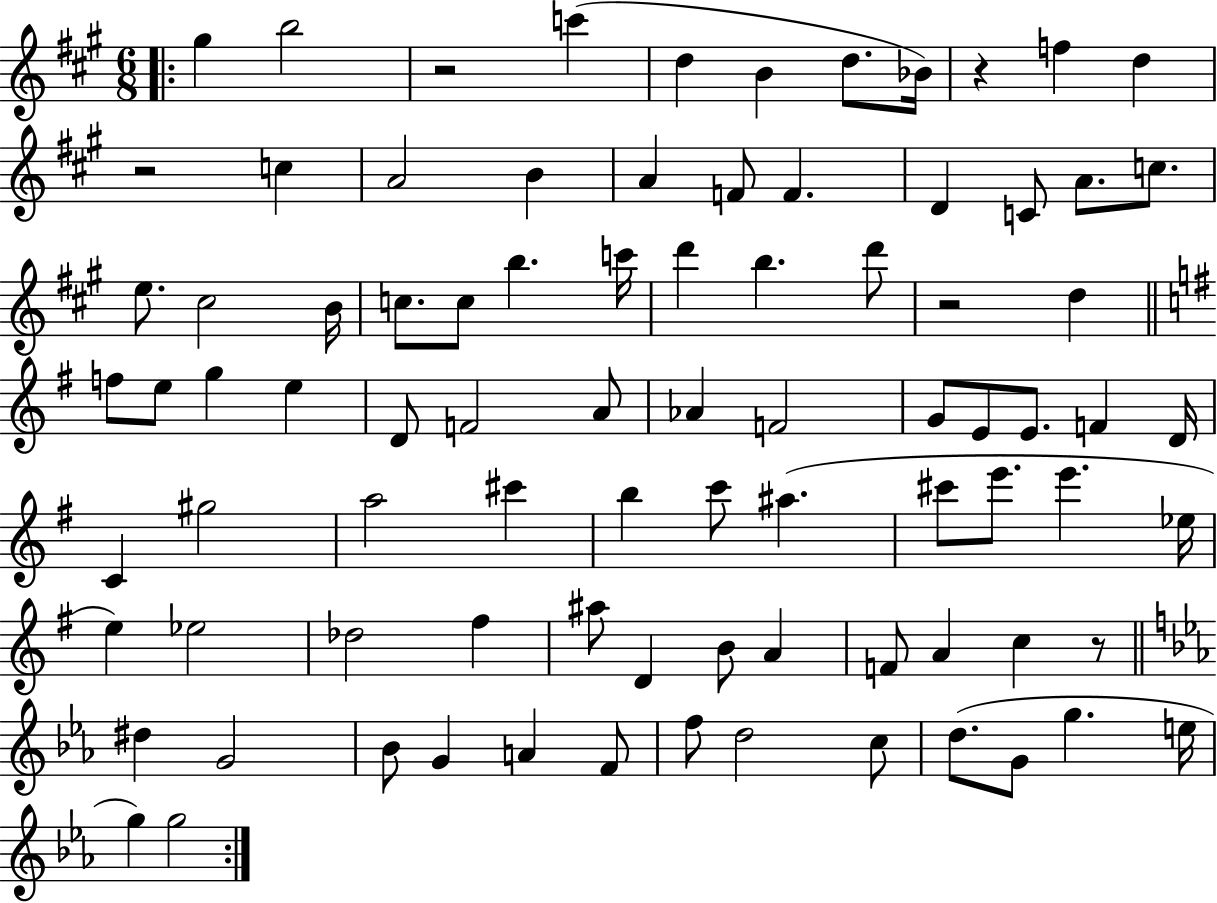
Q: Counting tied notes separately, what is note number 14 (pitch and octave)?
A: F4